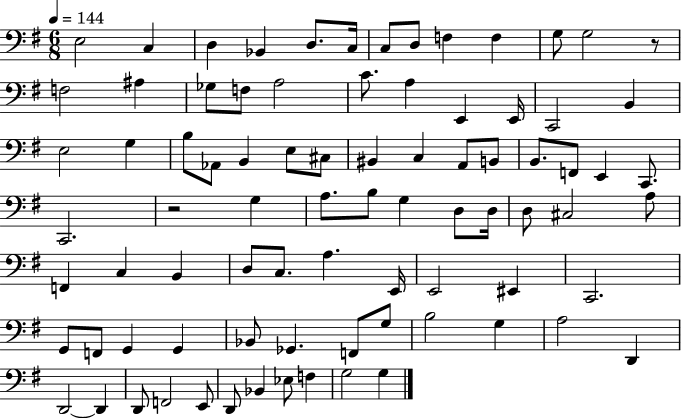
{
  \clef bass
  \numericTimeSignature
  \time 6/8
  \key g \major
  \tempo 4 = 144
  e2 c4 | d4 bes,4 d8. c16 | c8 d8 f4 f4 | g8 g2 r8 | \break f2 ais4 | ges8 f8 a2 | c'8. a4 e,4 e,16 | c,2 b,4 | \break e2 g4 | b8 aes,8 b,4 e8 cis8 | bis,4 c4 a,8 b,8 | b,8. f,8 e,4 c,8. | \break c,2. | r2 g4 | a8. b8 g4 d8 d16 | d8 cis2 a8 | \break f,4 c4 b,4 | d8 c8. a4. e,16 | e,2 eis,4 | c,2. | \break g,8 f,8 g,4 g,4 | bes,8 ges,4. f,8 g8 | b2 g4 | a2 d,4 | \break d,2~ d,4 | d,8 f,2 e,8 | d,8 bes,4 ees8 f4 | g2 g4 | \break \bar "|."
}